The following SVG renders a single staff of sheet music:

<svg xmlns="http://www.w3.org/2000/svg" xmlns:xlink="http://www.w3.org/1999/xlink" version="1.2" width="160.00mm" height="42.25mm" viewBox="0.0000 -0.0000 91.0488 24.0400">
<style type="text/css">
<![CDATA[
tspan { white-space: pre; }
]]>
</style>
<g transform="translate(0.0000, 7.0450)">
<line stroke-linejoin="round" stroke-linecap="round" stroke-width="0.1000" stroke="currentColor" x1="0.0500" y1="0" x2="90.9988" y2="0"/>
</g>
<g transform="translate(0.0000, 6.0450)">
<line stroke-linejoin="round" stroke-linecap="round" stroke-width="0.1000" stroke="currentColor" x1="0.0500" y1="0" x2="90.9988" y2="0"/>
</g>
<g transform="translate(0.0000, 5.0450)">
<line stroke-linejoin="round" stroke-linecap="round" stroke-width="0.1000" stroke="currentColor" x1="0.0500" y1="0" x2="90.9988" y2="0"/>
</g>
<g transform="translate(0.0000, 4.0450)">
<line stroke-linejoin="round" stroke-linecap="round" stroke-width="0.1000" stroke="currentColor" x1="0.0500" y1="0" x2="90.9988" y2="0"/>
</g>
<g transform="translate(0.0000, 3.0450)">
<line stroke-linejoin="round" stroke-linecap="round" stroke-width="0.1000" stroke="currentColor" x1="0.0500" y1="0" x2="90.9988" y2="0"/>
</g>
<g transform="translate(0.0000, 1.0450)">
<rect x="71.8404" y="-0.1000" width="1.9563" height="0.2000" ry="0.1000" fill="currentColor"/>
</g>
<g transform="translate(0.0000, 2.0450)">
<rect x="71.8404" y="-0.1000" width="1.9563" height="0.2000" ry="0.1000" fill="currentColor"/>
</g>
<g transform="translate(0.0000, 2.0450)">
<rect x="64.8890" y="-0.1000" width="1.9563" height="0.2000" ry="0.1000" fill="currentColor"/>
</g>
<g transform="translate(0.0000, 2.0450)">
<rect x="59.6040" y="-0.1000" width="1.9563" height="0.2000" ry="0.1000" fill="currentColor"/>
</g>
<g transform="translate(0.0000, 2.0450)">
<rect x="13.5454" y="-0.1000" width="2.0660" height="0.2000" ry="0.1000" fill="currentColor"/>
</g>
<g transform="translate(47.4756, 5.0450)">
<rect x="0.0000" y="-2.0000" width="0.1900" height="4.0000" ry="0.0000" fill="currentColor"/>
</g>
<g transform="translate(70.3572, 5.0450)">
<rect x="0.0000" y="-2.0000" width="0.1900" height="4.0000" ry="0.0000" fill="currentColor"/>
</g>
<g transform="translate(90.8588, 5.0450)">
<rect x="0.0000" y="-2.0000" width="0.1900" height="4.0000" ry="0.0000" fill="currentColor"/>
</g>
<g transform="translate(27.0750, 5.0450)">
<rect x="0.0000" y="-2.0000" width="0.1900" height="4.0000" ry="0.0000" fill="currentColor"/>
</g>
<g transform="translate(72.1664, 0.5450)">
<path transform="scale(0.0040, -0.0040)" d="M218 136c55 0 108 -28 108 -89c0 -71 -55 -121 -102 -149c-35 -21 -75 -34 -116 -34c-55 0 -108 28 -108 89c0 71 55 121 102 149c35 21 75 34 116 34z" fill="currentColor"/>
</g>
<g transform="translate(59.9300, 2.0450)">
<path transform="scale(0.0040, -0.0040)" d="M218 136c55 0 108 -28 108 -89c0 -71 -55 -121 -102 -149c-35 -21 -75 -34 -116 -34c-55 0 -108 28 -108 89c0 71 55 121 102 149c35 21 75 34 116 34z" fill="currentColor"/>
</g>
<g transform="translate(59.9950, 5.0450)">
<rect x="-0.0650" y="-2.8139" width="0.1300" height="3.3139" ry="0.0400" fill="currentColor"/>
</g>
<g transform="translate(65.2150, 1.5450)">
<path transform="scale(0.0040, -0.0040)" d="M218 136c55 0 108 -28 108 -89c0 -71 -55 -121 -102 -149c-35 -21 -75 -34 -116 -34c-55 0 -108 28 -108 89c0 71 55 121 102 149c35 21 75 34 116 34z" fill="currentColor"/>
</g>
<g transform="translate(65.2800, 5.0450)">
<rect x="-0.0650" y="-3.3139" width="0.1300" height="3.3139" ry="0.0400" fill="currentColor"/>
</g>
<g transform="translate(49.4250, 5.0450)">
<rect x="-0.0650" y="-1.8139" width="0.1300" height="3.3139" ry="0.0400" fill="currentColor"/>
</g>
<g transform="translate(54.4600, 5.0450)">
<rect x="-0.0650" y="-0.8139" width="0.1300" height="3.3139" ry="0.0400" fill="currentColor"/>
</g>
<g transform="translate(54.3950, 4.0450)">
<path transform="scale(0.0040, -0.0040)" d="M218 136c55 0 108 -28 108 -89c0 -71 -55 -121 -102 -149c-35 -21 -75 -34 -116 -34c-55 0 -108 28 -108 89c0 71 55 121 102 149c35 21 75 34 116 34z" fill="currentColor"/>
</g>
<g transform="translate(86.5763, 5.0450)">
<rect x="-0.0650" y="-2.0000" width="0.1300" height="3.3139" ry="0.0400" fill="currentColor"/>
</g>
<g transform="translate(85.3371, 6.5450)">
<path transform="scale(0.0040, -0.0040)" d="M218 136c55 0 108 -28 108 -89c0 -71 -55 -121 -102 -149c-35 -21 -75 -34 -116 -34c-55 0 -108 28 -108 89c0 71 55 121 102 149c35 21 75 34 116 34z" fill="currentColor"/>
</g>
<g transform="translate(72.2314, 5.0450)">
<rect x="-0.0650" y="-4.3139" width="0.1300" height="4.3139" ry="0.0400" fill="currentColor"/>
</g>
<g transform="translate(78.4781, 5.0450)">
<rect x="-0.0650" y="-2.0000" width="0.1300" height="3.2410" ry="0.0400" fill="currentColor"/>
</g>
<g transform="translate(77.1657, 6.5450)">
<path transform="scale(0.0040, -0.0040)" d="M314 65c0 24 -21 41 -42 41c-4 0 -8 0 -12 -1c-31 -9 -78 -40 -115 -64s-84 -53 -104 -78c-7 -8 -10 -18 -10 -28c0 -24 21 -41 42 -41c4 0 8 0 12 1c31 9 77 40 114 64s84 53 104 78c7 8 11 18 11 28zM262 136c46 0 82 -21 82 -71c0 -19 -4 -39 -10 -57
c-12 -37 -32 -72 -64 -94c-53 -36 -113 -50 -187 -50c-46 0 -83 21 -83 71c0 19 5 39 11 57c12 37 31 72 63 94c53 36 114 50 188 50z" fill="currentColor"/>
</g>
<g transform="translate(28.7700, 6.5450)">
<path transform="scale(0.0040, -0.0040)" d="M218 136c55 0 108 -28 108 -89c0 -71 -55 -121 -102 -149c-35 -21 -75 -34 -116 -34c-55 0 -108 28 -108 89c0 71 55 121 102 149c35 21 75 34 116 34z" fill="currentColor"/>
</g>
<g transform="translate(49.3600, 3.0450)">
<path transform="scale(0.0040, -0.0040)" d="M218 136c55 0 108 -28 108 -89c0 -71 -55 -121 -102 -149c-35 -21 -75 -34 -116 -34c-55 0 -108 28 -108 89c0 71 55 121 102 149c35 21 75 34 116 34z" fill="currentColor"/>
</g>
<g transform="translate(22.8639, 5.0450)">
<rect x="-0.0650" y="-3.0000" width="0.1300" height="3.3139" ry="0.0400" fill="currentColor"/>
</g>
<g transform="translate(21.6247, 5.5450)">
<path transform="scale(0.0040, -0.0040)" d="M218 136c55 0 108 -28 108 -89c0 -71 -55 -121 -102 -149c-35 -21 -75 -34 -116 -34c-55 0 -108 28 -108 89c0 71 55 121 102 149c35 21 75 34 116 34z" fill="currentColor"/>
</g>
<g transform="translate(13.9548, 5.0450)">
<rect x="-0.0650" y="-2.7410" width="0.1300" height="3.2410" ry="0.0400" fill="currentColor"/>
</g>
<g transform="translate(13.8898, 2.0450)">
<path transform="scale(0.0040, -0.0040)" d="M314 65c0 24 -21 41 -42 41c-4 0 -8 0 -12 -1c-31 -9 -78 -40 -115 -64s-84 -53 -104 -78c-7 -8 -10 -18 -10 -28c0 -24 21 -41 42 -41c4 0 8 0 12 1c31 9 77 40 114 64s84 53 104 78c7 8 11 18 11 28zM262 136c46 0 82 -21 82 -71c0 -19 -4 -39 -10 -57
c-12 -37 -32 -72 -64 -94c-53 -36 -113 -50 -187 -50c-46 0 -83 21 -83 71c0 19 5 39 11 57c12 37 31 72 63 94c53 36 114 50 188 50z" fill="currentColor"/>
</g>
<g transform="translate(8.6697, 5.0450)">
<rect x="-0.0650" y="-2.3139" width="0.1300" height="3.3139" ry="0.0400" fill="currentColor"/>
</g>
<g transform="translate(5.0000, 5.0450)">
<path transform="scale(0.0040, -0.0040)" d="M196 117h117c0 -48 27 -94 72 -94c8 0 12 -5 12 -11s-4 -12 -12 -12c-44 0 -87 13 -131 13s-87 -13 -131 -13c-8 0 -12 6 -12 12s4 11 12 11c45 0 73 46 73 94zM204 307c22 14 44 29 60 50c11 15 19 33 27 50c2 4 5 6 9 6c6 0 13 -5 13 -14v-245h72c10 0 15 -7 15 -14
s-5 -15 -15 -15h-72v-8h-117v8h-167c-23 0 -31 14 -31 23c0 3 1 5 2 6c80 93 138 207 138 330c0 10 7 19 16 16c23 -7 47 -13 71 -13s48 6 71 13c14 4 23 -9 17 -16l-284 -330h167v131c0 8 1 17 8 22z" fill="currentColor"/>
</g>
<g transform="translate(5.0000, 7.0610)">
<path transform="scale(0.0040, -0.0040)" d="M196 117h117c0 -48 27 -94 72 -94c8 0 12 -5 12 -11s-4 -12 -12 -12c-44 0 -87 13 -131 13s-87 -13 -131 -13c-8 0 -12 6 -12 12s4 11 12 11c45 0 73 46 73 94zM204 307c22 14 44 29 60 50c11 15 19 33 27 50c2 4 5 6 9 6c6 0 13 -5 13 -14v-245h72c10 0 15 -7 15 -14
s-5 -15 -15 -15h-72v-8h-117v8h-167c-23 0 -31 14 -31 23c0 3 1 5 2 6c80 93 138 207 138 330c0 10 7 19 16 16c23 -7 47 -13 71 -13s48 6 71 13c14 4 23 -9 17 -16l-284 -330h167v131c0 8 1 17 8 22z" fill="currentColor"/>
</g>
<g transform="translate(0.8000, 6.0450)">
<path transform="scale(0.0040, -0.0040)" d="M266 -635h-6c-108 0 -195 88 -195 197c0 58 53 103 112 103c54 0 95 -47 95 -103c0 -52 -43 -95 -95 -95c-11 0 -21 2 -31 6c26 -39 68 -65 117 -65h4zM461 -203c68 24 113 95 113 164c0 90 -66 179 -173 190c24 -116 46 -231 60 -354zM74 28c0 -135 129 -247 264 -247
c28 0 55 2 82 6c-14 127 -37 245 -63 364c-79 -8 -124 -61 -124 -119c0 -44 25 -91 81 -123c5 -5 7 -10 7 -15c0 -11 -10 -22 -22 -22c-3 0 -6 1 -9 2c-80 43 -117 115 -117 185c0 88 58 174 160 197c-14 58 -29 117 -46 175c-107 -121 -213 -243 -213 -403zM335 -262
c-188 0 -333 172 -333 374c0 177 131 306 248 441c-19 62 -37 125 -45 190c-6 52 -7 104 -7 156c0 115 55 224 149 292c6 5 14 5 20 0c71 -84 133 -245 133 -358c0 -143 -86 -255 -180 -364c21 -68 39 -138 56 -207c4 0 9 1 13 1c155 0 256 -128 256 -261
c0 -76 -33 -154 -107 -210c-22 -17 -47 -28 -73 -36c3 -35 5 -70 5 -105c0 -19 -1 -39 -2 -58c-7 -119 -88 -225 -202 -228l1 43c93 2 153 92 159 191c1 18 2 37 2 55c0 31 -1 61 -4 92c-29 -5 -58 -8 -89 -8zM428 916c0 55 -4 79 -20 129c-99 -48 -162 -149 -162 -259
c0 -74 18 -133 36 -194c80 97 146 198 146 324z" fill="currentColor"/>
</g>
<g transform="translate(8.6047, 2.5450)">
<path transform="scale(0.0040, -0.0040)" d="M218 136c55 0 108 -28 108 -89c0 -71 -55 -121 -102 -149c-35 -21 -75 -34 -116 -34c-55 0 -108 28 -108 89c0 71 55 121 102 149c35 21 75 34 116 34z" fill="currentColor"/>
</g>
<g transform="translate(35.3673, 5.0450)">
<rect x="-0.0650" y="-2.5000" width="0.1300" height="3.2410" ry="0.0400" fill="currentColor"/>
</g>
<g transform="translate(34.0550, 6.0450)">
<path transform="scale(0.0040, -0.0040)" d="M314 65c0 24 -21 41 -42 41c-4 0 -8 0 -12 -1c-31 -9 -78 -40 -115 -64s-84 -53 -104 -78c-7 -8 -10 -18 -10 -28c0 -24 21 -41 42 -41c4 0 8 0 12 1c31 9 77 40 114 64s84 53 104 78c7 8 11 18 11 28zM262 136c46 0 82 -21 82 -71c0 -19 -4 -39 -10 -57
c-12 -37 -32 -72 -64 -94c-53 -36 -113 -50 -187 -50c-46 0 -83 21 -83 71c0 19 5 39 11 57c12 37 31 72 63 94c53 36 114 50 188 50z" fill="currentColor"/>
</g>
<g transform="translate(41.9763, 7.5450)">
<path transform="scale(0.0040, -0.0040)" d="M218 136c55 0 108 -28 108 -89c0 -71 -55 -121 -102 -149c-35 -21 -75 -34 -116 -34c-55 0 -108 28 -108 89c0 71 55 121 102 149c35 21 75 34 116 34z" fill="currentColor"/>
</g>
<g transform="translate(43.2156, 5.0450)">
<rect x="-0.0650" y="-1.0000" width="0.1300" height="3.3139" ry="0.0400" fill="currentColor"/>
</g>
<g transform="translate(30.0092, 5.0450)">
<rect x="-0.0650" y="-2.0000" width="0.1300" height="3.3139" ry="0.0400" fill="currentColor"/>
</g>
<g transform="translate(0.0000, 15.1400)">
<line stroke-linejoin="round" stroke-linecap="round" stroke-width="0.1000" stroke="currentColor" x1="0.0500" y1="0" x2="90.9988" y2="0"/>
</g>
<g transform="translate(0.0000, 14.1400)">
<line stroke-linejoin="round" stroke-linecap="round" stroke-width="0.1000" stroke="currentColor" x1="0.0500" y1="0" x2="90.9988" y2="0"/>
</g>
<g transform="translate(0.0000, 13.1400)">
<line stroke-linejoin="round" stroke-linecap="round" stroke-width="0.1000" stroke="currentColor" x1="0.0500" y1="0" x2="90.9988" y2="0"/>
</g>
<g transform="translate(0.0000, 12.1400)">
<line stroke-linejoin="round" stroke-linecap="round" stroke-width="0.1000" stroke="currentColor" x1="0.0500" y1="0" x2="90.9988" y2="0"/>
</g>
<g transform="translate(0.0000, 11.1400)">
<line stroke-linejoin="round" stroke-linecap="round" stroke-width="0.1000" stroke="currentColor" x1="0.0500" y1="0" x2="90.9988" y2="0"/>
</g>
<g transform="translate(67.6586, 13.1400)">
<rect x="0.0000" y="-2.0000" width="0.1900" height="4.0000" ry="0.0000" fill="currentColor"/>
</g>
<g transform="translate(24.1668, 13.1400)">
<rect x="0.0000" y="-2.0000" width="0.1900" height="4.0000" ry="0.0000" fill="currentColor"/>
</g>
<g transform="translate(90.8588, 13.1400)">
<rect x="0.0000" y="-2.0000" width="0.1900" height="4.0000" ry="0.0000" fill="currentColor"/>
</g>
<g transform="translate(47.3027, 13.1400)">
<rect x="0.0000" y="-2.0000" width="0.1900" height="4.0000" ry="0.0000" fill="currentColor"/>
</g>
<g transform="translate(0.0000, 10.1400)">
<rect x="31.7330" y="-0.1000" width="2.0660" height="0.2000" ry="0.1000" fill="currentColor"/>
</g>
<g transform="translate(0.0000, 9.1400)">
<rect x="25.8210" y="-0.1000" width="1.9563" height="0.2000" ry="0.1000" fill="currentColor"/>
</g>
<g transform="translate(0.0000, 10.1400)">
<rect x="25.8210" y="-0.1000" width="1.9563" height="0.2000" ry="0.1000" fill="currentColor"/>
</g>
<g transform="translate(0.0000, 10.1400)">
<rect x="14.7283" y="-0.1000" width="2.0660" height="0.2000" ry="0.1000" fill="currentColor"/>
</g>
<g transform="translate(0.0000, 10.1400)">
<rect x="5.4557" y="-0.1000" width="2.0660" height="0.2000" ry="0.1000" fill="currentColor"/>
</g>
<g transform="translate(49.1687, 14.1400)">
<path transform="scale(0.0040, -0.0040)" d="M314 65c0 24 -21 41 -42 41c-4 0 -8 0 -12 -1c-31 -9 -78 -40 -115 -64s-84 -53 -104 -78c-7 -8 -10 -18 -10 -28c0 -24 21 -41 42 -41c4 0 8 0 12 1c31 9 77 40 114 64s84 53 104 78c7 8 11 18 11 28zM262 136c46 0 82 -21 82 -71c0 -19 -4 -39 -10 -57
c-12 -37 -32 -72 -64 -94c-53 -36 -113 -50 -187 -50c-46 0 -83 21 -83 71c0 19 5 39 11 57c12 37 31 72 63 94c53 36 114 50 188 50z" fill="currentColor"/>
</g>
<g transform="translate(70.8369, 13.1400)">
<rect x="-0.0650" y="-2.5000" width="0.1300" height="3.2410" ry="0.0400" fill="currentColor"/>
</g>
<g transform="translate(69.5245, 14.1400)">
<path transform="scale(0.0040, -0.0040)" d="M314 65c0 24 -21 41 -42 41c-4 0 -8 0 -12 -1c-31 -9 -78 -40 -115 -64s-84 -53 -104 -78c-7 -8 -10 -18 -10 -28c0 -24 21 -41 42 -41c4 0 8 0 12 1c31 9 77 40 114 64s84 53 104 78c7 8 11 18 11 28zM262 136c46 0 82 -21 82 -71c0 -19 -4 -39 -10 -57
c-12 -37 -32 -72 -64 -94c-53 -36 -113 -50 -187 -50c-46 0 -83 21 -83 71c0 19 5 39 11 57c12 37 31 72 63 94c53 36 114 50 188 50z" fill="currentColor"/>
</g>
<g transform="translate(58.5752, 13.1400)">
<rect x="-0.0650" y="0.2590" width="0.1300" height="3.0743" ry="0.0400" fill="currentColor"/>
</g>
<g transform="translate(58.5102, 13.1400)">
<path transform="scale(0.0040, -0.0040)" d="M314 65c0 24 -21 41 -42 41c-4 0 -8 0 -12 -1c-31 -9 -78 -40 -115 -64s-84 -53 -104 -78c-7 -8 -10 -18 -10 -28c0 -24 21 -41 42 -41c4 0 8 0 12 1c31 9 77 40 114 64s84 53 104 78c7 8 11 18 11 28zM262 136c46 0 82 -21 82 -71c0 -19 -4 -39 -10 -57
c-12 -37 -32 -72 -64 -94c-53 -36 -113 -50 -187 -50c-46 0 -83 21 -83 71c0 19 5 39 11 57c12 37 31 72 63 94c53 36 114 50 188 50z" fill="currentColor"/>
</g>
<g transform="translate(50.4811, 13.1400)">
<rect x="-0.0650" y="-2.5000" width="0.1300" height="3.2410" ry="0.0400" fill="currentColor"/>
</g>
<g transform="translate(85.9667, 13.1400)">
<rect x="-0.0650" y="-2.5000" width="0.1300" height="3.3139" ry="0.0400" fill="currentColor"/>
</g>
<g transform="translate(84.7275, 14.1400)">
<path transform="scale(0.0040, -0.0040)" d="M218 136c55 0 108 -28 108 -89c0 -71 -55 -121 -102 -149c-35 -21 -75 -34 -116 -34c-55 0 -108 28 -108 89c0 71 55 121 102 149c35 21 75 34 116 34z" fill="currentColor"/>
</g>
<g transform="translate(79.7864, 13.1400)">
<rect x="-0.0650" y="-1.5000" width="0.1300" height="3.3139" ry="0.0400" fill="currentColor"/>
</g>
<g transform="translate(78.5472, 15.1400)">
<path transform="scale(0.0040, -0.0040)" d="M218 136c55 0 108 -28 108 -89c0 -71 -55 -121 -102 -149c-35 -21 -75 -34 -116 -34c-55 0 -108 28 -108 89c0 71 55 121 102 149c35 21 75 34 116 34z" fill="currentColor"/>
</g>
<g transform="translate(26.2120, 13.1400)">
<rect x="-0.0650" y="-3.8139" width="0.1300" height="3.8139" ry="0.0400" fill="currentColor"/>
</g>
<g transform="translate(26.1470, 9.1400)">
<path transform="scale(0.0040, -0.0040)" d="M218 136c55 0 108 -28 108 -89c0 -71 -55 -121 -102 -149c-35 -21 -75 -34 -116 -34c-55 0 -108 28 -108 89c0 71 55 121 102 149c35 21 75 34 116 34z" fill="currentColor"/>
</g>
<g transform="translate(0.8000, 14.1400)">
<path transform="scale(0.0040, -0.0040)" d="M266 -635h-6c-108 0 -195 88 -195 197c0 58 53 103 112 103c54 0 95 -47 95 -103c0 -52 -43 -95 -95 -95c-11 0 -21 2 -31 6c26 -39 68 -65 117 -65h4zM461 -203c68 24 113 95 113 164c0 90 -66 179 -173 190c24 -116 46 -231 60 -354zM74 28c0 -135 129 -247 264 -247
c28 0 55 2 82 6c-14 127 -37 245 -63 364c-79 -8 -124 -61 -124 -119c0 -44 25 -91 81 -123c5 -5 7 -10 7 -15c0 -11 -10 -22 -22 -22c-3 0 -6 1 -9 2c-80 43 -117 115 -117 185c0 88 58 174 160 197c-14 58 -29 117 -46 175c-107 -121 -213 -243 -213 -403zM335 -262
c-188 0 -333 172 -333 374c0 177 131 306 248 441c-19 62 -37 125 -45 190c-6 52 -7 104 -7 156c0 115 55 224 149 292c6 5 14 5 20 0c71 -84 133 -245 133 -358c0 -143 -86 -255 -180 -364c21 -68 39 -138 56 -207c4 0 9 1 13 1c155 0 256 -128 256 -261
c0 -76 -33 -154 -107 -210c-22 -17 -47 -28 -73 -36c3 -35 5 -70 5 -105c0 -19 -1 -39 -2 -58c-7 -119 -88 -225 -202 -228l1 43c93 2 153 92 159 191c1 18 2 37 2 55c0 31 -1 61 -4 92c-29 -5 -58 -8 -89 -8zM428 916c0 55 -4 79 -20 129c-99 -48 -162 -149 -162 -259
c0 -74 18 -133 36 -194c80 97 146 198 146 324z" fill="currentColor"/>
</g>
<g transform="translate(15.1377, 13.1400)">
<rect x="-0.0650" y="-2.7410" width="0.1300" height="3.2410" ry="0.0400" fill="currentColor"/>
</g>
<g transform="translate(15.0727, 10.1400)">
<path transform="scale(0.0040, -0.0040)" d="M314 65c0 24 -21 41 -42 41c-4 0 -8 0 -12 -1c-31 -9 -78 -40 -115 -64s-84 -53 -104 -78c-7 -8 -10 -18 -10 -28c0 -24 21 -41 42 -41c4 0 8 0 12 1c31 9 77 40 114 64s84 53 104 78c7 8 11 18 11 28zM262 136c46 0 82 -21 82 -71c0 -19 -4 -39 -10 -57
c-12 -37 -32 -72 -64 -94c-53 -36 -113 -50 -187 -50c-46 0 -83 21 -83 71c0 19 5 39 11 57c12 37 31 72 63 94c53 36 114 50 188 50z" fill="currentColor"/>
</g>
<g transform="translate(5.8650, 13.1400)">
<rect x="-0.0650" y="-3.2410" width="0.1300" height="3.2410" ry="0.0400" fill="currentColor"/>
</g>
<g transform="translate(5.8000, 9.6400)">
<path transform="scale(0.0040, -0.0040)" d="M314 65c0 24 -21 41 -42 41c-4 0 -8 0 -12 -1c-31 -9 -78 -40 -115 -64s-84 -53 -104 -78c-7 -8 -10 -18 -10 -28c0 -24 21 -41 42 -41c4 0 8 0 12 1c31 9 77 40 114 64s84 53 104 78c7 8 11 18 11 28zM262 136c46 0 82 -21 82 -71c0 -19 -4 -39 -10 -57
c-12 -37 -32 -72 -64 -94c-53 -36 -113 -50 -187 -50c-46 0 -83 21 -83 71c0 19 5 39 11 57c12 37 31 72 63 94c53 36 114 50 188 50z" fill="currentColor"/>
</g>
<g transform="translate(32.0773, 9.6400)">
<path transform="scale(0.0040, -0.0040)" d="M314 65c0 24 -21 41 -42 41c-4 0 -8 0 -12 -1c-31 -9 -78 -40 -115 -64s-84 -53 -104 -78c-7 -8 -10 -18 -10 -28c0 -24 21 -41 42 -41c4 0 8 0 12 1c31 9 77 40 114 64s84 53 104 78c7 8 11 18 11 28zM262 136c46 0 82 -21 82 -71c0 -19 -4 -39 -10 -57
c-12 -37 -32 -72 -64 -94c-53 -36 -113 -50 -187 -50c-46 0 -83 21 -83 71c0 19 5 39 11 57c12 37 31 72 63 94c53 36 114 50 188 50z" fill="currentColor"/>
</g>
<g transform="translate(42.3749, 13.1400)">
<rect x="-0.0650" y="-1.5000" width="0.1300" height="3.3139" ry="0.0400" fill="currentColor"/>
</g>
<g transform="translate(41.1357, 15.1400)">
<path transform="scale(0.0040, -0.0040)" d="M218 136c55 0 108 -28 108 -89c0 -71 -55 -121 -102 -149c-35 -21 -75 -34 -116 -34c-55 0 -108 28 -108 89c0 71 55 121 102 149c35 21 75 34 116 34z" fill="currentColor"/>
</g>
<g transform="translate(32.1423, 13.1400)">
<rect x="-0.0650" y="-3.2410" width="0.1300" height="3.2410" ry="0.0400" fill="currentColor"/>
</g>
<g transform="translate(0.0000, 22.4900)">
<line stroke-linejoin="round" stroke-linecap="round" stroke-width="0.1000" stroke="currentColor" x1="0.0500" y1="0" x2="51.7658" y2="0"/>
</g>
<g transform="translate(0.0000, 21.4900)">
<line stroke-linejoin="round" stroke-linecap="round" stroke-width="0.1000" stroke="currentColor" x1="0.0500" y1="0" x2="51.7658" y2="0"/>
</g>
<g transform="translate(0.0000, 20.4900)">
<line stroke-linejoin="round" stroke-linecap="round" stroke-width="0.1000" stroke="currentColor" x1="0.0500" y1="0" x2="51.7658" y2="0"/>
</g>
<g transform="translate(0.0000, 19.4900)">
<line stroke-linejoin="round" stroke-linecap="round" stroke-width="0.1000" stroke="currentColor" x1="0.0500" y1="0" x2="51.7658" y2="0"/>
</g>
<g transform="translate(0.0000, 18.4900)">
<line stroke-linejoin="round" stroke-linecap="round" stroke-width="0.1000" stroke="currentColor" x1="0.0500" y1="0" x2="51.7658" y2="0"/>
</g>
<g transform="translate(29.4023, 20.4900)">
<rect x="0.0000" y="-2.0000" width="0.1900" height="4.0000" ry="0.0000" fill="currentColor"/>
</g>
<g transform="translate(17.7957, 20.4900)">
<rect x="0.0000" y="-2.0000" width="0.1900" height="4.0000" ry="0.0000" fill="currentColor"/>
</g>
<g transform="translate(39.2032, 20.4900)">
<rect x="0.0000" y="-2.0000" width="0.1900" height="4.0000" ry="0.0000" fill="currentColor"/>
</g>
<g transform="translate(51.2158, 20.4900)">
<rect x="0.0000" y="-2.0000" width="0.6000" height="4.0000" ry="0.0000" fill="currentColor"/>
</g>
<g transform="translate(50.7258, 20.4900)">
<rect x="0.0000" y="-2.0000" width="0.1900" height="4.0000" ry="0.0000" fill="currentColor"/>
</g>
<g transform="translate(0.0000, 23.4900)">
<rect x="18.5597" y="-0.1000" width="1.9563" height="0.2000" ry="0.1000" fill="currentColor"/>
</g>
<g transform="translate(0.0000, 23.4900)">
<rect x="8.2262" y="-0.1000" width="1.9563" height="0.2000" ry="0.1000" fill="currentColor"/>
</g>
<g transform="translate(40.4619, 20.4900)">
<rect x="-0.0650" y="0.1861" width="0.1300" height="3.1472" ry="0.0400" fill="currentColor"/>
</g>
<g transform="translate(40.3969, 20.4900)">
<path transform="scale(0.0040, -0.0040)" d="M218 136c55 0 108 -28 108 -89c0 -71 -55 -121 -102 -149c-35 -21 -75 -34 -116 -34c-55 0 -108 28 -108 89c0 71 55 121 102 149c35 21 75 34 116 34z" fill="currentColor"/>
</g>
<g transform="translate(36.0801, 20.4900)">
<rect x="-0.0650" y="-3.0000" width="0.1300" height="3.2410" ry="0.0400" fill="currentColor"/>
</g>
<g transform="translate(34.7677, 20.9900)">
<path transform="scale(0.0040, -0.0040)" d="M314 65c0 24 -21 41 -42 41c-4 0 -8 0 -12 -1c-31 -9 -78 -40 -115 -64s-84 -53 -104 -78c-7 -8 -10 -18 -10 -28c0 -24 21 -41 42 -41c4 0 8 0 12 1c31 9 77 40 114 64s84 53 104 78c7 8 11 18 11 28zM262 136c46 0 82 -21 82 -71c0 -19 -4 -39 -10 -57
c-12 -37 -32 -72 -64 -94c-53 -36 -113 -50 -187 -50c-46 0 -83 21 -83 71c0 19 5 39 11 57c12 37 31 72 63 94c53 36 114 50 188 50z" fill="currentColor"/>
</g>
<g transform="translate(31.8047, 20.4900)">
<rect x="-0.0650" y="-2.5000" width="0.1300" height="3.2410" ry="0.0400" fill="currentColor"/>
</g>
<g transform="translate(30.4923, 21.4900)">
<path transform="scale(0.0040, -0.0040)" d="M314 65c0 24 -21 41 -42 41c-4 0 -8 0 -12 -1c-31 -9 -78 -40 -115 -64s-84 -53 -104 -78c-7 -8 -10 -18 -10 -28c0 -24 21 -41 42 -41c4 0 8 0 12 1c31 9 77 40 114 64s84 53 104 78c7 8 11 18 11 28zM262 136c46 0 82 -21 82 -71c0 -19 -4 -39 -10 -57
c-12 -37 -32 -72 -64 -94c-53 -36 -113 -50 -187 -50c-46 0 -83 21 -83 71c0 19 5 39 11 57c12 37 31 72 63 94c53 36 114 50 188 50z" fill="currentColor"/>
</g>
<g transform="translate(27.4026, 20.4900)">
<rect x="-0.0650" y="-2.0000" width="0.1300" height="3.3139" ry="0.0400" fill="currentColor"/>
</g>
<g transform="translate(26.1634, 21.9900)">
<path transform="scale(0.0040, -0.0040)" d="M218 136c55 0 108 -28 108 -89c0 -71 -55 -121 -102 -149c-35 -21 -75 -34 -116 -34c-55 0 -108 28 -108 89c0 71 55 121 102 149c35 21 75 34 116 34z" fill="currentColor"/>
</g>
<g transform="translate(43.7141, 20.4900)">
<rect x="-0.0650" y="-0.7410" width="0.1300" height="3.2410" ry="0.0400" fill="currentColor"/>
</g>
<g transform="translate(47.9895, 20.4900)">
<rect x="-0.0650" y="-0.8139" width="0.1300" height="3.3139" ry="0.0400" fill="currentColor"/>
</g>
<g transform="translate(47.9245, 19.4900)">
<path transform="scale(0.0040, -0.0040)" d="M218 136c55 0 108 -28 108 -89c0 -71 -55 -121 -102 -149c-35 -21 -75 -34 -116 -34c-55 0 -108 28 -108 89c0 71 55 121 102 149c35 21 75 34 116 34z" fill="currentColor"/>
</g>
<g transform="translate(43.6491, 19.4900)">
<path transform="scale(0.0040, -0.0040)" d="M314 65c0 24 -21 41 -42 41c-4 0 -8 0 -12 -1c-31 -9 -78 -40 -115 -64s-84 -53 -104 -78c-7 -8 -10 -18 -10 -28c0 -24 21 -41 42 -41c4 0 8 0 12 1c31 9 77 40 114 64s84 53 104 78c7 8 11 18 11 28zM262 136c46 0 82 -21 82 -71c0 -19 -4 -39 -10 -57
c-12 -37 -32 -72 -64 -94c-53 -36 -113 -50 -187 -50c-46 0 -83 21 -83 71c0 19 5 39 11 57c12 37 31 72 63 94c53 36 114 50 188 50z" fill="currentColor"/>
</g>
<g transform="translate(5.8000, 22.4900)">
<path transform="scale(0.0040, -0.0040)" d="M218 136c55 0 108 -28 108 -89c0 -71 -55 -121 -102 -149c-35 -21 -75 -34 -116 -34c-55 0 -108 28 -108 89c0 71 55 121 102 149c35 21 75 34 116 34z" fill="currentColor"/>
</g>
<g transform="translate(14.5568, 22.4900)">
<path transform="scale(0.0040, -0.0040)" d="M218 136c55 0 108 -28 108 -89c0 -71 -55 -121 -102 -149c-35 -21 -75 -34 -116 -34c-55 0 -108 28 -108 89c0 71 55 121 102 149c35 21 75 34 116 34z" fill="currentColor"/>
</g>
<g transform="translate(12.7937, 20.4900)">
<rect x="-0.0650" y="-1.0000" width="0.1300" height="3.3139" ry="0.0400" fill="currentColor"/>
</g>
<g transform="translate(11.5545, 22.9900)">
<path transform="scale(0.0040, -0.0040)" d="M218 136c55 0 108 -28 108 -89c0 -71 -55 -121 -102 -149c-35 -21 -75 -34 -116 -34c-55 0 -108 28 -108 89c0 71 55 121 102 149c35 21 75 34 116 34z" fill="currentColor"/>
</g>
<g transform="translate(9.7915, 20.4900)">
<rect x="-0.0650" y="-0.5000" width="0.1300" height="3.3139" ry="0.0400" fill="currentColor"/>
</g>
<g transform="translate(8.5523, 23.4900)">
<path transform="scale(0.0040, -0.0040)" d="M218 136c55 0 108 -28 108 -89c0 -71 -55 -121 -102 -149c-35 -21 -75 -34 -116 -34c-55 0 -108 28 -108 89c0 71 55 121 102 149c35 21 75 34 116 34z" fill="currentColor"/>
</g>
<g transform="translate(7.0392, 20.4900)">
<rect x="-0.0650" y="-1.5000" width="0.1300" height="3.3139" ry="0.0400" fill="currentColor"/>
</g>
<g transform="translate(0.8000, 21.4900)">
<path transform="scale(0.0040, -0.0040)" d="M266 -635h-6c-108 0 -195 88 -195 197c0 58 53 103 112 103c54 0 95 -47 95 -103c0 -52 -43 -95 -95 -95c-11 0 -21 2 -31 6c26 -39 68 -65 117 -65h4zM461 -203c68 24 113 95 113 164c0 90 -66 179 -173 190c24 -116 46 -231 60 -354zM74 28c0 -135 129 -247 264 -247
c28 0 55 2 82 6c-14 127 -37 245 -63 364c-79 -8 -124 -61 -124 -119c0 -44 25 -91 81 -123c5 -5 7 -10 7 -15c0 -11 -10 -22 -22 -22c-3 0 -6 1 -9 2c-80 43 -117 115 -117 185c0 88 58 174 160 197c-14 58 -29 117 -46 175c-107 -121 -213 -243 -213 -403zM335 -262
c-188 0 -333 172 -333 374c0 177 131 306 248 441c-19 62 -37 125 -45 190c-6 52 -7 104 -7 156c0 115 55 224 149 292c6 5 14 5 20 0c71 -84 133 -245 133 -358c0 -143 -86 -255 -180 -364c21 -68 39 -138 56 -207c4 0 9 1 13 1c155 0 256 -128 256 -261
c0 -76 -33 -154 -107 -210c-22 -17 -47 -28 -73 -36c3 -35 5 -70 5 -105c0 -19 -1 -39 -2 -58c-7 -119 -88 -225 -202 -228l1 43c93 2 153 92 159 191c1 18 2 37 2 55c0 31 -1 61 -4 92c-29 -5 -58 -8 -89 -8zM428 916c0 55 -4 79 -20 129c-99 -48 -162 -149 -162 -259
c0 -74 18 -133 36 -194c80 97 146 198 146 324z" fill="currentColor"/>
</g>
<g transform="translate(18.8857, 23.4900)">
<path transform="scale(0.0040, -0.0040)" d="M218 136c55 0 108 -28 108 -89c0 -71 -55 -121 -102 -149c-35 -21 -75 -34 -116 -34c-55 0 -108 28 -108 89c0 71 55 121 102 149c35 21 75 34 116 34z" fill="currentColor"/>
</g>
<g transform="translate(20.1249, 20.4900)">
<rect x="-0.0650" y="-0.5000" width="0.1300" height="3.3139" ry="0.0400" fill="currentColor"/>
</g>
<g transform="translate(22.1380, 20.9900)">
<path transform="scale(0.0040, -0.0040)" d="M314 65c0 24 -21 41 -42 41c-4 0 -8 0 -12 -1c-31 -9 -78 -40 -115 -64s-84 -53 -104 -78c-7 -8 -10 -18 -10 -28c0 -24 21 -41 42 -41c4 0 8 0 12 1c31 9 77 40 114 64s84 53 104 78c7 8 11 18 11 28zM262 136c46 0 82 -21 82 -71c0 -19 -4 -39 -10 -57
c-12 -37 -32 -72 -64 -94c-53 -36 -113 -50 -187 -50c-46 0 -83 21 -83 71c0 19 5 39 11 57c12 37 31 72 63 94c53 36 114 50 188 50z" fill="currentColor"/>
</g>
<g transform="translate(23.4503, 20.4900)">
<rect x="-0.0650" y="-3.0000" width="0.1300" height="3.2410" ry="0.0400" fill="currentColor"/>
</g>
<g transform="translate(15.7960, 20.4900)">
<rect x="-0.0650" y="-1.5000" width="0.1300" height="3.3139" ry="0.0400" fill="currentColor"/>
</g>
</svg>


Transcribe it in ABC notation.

X:1
T:
M:4/4
L:1/8
K:C
g2 a4 A2 | F2 G4 D2 | f2 d2 a2 b2 | d'2 F4 F2 |
b4 a4 | c'2 b4 E2 | G4 B4 | G4 E2 G2 |
E2 C2 D2 E2 | C2 A4 F2 | G4 A4 | B2 d4 d2 |]